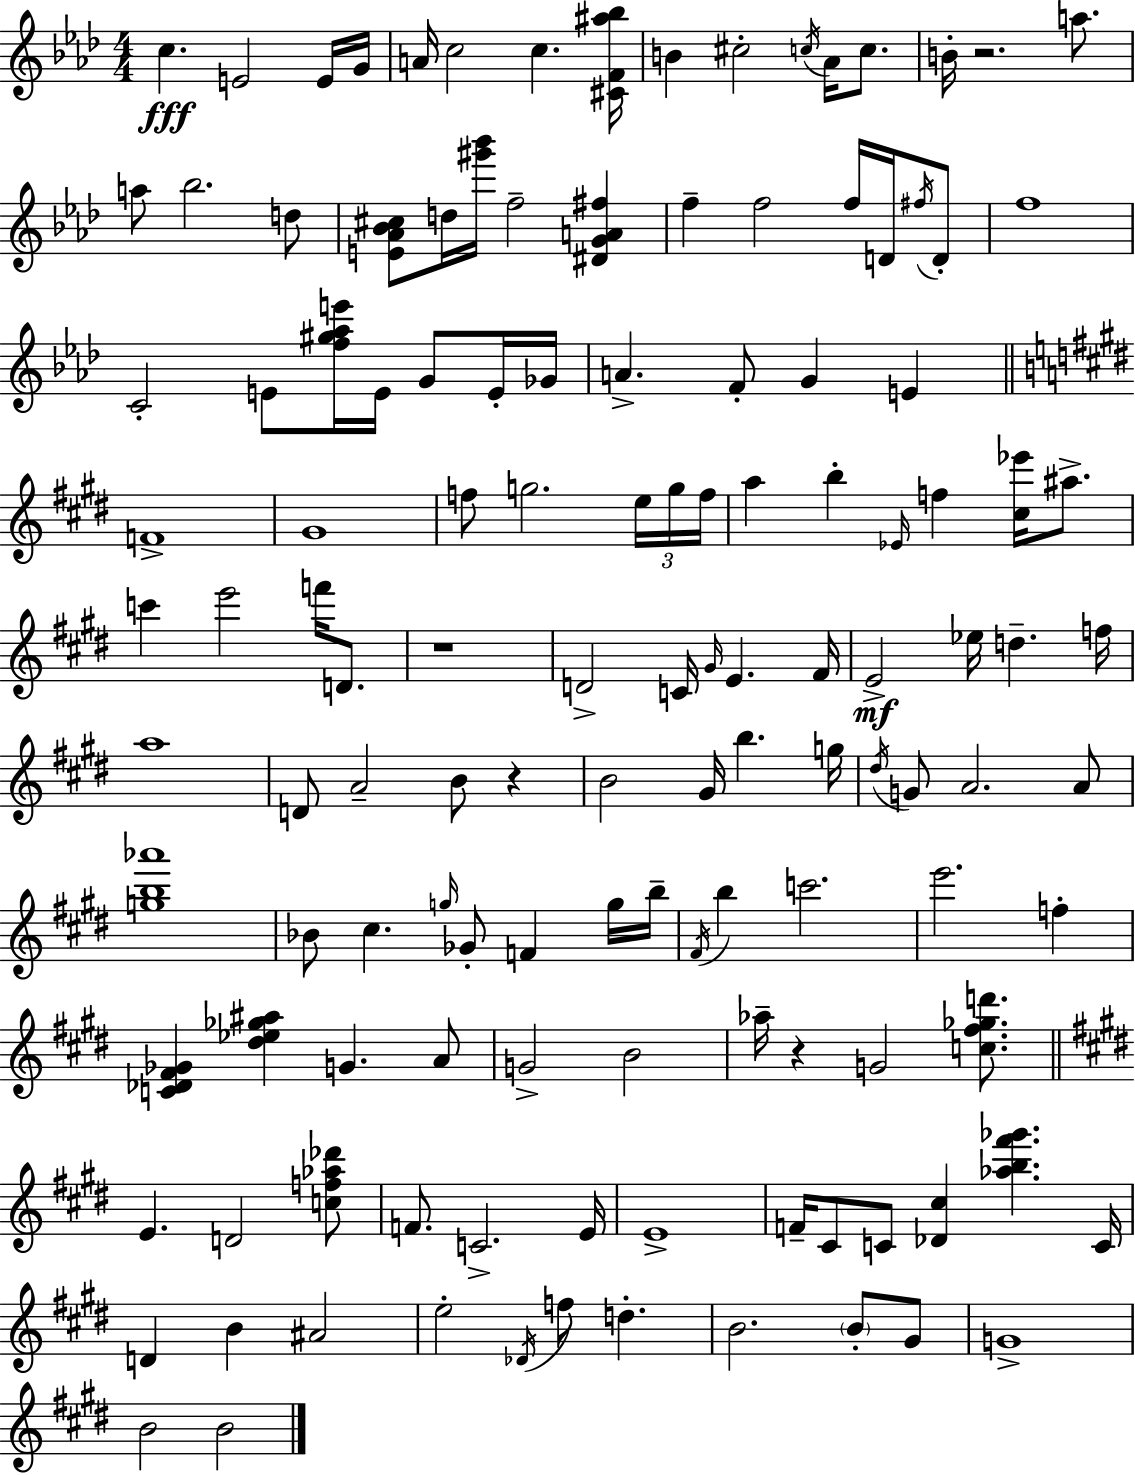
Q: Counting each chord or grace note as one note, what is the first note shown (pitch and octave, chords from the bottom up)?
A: C5